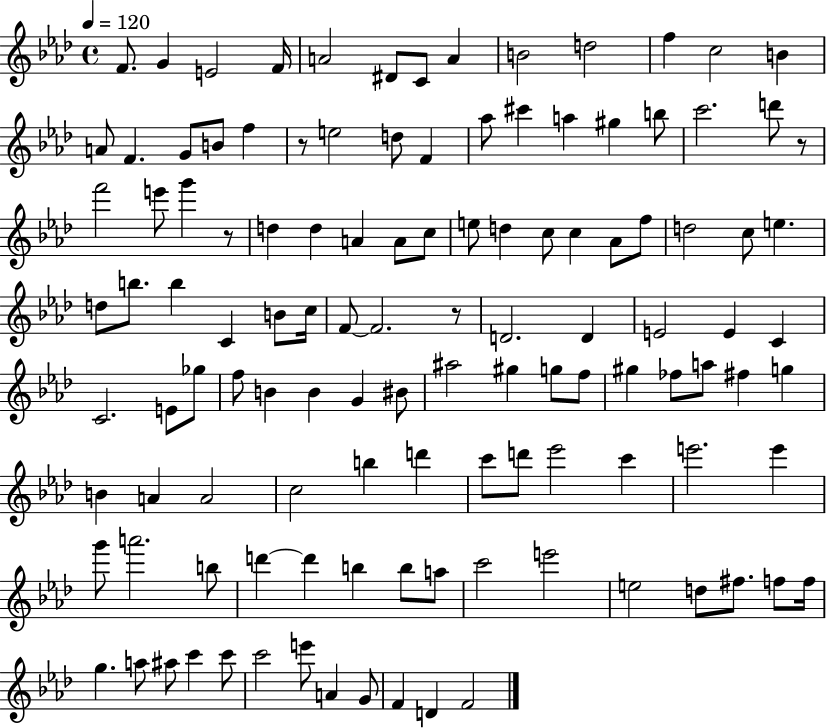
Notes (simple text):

F4/e. G4/q E4/h F4/s A4/h D#4/e C4/e A4/q B4/h D5/h F5/q C5/h B4/q A4/e F4/q. G4/e B4/e F5/q R/e E5/h D5/e F4/q Ab5/e C#6/q A5/q G#5/q B5/e C6/h. D6/e R/e F6/h E6/e G6/q R/e D5/q D5/q A4/q A4/e C5/e E5/e D5/q C5/e C5/q Ab4/e F5/e D5/h C5/e E5/q. D5/e B5/e. B5/q C4/q B4/e C5/s F4/e F4/h. R/e D4/h. D4/q E4/h E4/q C4/q C4/h. E4/e Gb5/e F5/e B4/q B4/q G4/q B#4/e A#5/h G#5/q G5/e F5/e G#5/q Fb5/e A5/e F#5/q G5/q B4/q A4/q A4/h C5/h B5/q D6/q C6/e D6/e Eb6/h C6/q E6/h. E6/q G6/e A6/h. B5/e D6/q D6/q B5/q B5/e A5/e C6/h E6/h E5/h D5/e F#5/e. F5/e F5/s G5/q. A5/e A#5/e C6/q C6/e C6/h E6/e A4/q G4/e F4/q D4/q F4/h